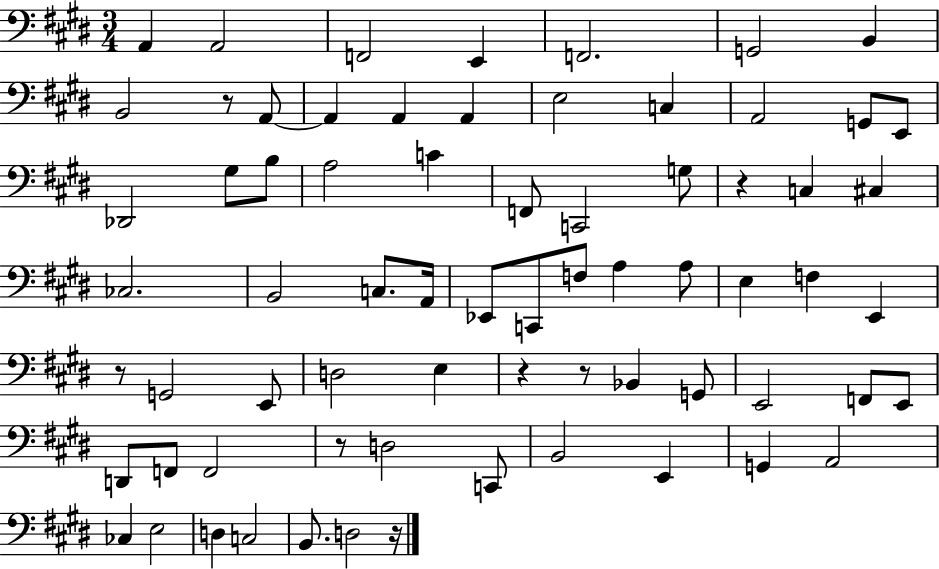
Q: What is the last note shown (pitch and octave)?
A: D3